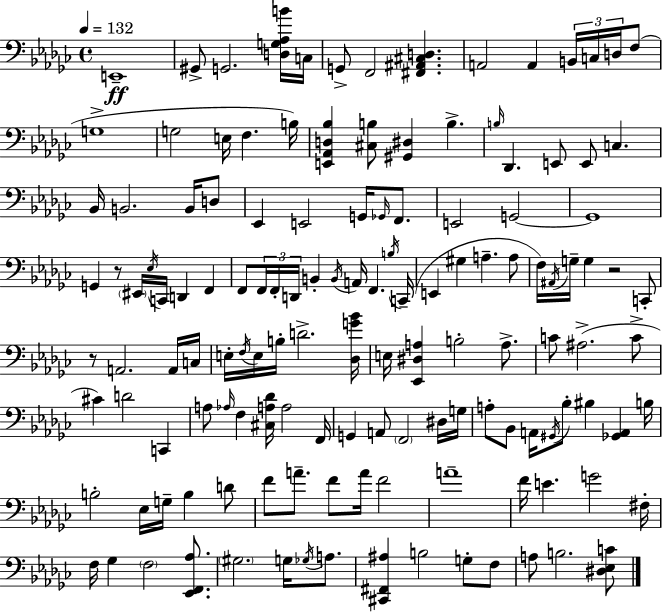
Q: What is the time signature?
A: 4/4